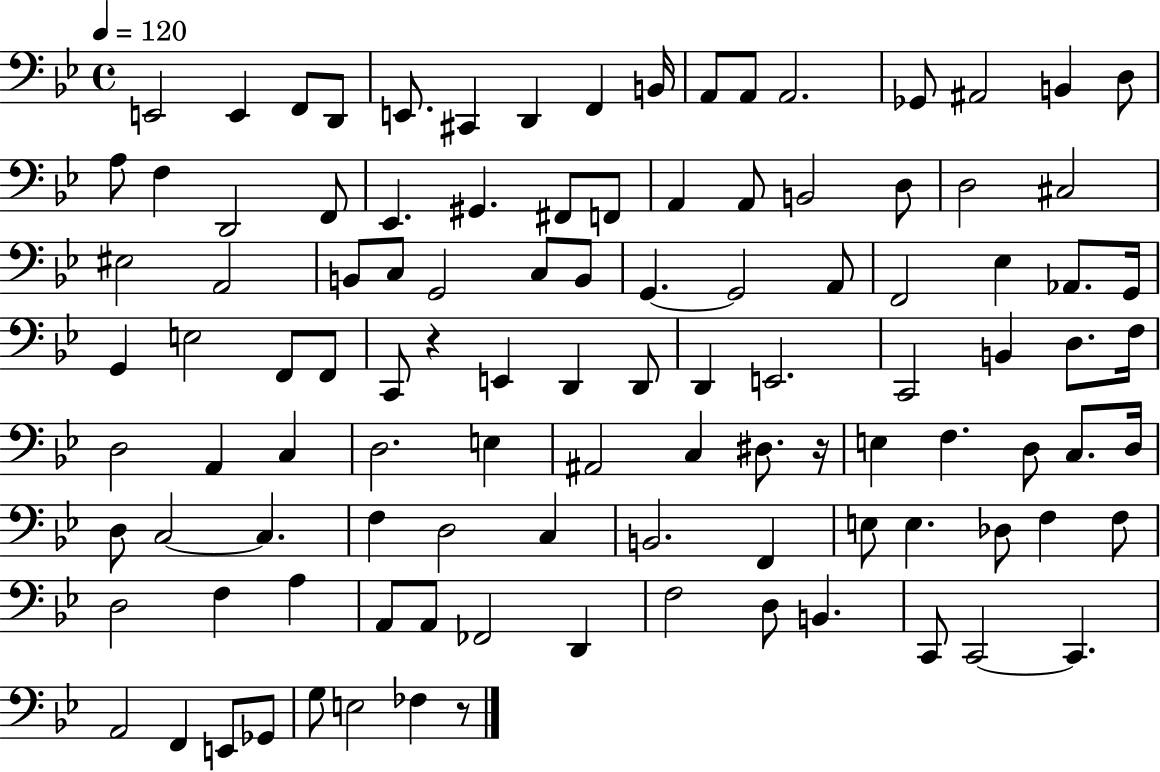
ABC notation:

X:1
T:
M:C
L:1/8
Q:1/4=120
K:Bb clef=bass
=E,,4 =E,,2 F,, D,, | =E,,3/2 ^C,,2 D,,2 F,,2 =B,,/2 | A,, A,, A,,6 | _G,, ^A,,4 =B,,2 D, |
A, F,2 D,,4 F,, | E,,3 ^G,,3 ^F,, =F,, | A,,2 A,, =B,,4 D, | D,4 ^C,4 |
^E,4 A,,4 | =B,, C, G,,4 C, =B,, | G,,3- G,,4 A,, | F,,4 E,2 _A,,3/2 G,,/2 |
G,,2 =E,4 F,, F,, | C,, z2 =E,,2 D,,2 D,, | D,,2 =E,,6 | C,,4 =B,,2 D,3/2 F,/2 |
D,4 A,,2 C,2 | D,6 =E,2 | ^A,,4 C,2 ^D,3/2 z/2 | =E,2 F,3 D, C,3/2 D,/2 |
D, C,4- C,3 | F,2 D,4 C,2 | =B,,6 F,,2 | =E, =E,3 _D, F,2 F, |
D,4 F,2 A,2 | A,, A,, _F,,4 D,,2 | F,4 D, =B,,3 | C,, C,,4- C,,3 |
A,,4 F,,2 =E,, _G,, | G, =E,4 _F,2 z |]